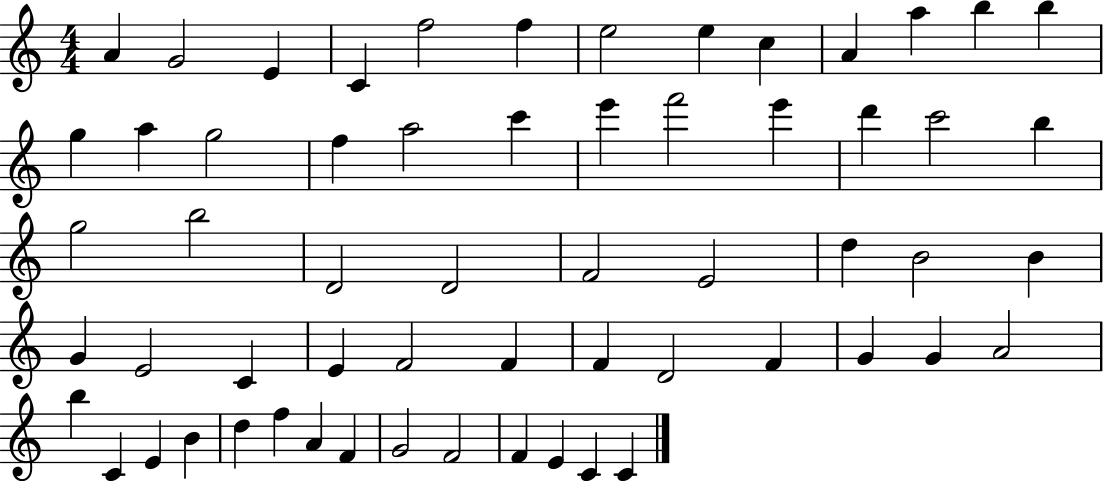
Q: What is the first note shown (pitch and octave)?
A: A4